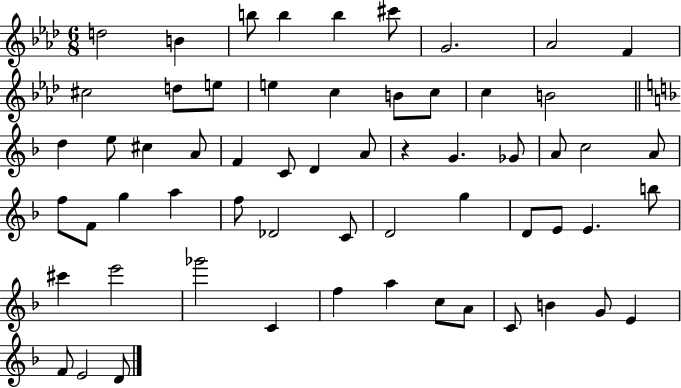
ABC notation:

X:1
T:
M:6/8
L:1/8
K:Ab
=d4 =B2 | =b =b2 =b2 ^c' | G6 | A4 F2 |
^c4 =d =e | =e2 c2 =B c | c2 =B4 ||
K:F
d2 e ^c2 A | F2 C D2 A | z2 G3 _G | A c4 A |
f F g2 a2 | f _D4 C | D4 g2 | D E E3 =b |
^c'2 e'4 | _g'4 C2 | f2 a2 c A | C =B2 G E2 |
F E4 D |]